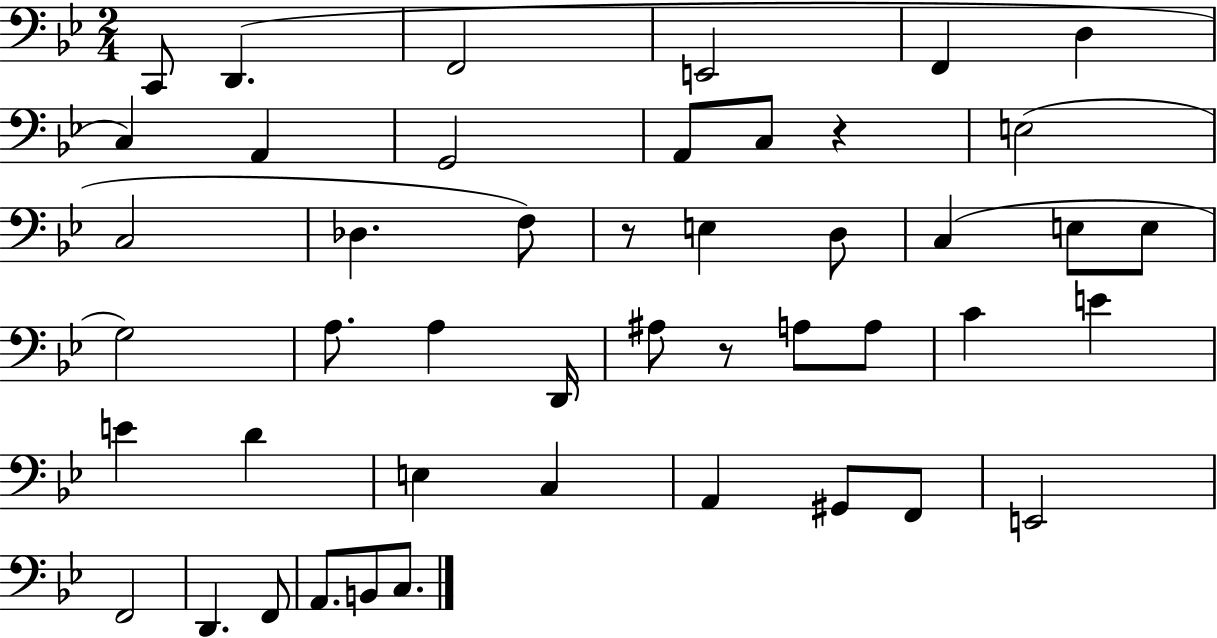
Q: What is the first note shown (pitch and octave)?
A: C2